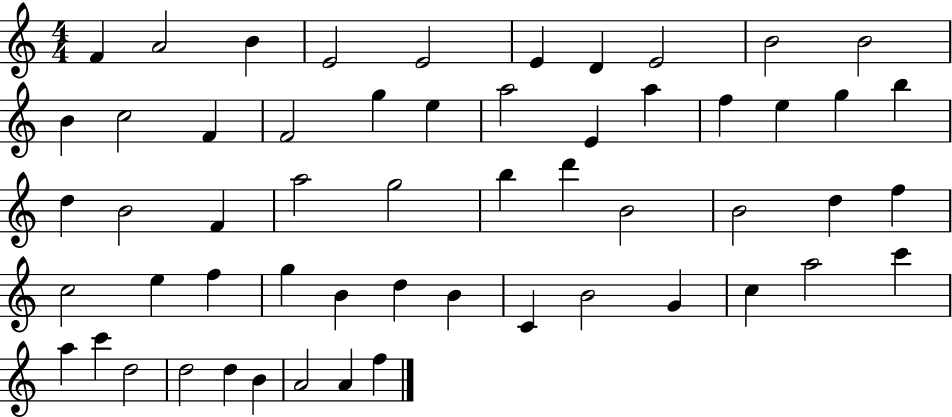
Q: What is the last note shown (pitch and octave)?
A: F5